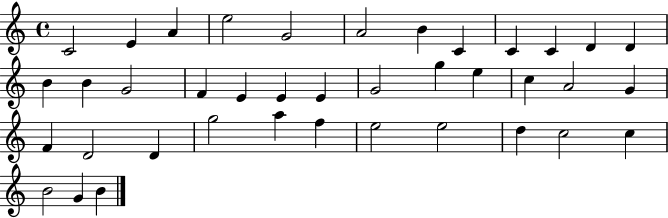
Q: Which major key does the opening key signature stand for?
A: C major